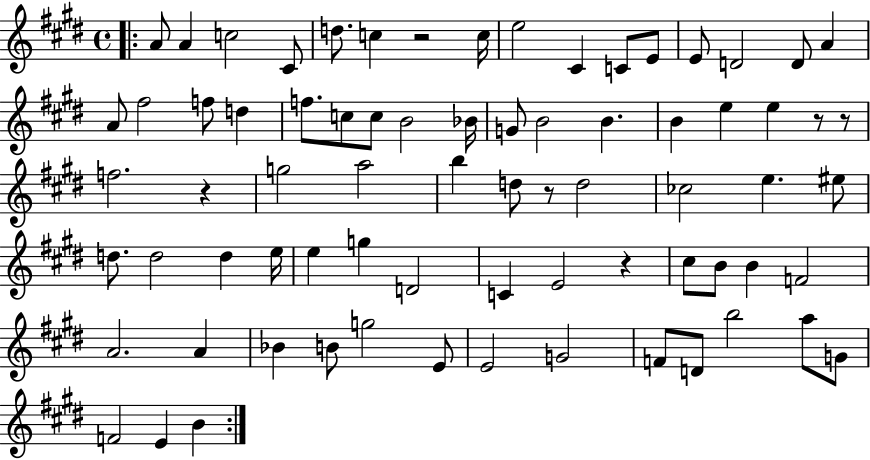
{
  \clef treble
  \time 4/4
  \defaultTimeSignature
  \key e \major
  \repeat volta 2 { \bar ".|:" a'8 a'4 c''2 cis'8 | d''8. c''4 r2 c''16 | e''2 cis'4 c'8 e'8 | e'8 d'2 d'8 a'4 | \break a'8 fis''2 f''8 d''4 | f''8. c''8 c''8 b'2 bes'16 | g'8 b'2 b'4. | b'4 e''4 e''4 r8 r8 | \break f''2. r4 | g''2 a''2 | b''4 d''8 r8 d''2 | ces''2 e''4. eis''8 | \break d''8. d''2 d''4 e''16 | e''4 g''4 d'2 | c'4 e'2 r4 | cis''8 b'8 b'4 f'2 | \break a'2. a'4 | bes'4 b'8 g''2 e'8 | e'2 g'2 | f'8 d'8 b''2 a''8 g'8 | \break f'2 e'4 b'4 | }
}